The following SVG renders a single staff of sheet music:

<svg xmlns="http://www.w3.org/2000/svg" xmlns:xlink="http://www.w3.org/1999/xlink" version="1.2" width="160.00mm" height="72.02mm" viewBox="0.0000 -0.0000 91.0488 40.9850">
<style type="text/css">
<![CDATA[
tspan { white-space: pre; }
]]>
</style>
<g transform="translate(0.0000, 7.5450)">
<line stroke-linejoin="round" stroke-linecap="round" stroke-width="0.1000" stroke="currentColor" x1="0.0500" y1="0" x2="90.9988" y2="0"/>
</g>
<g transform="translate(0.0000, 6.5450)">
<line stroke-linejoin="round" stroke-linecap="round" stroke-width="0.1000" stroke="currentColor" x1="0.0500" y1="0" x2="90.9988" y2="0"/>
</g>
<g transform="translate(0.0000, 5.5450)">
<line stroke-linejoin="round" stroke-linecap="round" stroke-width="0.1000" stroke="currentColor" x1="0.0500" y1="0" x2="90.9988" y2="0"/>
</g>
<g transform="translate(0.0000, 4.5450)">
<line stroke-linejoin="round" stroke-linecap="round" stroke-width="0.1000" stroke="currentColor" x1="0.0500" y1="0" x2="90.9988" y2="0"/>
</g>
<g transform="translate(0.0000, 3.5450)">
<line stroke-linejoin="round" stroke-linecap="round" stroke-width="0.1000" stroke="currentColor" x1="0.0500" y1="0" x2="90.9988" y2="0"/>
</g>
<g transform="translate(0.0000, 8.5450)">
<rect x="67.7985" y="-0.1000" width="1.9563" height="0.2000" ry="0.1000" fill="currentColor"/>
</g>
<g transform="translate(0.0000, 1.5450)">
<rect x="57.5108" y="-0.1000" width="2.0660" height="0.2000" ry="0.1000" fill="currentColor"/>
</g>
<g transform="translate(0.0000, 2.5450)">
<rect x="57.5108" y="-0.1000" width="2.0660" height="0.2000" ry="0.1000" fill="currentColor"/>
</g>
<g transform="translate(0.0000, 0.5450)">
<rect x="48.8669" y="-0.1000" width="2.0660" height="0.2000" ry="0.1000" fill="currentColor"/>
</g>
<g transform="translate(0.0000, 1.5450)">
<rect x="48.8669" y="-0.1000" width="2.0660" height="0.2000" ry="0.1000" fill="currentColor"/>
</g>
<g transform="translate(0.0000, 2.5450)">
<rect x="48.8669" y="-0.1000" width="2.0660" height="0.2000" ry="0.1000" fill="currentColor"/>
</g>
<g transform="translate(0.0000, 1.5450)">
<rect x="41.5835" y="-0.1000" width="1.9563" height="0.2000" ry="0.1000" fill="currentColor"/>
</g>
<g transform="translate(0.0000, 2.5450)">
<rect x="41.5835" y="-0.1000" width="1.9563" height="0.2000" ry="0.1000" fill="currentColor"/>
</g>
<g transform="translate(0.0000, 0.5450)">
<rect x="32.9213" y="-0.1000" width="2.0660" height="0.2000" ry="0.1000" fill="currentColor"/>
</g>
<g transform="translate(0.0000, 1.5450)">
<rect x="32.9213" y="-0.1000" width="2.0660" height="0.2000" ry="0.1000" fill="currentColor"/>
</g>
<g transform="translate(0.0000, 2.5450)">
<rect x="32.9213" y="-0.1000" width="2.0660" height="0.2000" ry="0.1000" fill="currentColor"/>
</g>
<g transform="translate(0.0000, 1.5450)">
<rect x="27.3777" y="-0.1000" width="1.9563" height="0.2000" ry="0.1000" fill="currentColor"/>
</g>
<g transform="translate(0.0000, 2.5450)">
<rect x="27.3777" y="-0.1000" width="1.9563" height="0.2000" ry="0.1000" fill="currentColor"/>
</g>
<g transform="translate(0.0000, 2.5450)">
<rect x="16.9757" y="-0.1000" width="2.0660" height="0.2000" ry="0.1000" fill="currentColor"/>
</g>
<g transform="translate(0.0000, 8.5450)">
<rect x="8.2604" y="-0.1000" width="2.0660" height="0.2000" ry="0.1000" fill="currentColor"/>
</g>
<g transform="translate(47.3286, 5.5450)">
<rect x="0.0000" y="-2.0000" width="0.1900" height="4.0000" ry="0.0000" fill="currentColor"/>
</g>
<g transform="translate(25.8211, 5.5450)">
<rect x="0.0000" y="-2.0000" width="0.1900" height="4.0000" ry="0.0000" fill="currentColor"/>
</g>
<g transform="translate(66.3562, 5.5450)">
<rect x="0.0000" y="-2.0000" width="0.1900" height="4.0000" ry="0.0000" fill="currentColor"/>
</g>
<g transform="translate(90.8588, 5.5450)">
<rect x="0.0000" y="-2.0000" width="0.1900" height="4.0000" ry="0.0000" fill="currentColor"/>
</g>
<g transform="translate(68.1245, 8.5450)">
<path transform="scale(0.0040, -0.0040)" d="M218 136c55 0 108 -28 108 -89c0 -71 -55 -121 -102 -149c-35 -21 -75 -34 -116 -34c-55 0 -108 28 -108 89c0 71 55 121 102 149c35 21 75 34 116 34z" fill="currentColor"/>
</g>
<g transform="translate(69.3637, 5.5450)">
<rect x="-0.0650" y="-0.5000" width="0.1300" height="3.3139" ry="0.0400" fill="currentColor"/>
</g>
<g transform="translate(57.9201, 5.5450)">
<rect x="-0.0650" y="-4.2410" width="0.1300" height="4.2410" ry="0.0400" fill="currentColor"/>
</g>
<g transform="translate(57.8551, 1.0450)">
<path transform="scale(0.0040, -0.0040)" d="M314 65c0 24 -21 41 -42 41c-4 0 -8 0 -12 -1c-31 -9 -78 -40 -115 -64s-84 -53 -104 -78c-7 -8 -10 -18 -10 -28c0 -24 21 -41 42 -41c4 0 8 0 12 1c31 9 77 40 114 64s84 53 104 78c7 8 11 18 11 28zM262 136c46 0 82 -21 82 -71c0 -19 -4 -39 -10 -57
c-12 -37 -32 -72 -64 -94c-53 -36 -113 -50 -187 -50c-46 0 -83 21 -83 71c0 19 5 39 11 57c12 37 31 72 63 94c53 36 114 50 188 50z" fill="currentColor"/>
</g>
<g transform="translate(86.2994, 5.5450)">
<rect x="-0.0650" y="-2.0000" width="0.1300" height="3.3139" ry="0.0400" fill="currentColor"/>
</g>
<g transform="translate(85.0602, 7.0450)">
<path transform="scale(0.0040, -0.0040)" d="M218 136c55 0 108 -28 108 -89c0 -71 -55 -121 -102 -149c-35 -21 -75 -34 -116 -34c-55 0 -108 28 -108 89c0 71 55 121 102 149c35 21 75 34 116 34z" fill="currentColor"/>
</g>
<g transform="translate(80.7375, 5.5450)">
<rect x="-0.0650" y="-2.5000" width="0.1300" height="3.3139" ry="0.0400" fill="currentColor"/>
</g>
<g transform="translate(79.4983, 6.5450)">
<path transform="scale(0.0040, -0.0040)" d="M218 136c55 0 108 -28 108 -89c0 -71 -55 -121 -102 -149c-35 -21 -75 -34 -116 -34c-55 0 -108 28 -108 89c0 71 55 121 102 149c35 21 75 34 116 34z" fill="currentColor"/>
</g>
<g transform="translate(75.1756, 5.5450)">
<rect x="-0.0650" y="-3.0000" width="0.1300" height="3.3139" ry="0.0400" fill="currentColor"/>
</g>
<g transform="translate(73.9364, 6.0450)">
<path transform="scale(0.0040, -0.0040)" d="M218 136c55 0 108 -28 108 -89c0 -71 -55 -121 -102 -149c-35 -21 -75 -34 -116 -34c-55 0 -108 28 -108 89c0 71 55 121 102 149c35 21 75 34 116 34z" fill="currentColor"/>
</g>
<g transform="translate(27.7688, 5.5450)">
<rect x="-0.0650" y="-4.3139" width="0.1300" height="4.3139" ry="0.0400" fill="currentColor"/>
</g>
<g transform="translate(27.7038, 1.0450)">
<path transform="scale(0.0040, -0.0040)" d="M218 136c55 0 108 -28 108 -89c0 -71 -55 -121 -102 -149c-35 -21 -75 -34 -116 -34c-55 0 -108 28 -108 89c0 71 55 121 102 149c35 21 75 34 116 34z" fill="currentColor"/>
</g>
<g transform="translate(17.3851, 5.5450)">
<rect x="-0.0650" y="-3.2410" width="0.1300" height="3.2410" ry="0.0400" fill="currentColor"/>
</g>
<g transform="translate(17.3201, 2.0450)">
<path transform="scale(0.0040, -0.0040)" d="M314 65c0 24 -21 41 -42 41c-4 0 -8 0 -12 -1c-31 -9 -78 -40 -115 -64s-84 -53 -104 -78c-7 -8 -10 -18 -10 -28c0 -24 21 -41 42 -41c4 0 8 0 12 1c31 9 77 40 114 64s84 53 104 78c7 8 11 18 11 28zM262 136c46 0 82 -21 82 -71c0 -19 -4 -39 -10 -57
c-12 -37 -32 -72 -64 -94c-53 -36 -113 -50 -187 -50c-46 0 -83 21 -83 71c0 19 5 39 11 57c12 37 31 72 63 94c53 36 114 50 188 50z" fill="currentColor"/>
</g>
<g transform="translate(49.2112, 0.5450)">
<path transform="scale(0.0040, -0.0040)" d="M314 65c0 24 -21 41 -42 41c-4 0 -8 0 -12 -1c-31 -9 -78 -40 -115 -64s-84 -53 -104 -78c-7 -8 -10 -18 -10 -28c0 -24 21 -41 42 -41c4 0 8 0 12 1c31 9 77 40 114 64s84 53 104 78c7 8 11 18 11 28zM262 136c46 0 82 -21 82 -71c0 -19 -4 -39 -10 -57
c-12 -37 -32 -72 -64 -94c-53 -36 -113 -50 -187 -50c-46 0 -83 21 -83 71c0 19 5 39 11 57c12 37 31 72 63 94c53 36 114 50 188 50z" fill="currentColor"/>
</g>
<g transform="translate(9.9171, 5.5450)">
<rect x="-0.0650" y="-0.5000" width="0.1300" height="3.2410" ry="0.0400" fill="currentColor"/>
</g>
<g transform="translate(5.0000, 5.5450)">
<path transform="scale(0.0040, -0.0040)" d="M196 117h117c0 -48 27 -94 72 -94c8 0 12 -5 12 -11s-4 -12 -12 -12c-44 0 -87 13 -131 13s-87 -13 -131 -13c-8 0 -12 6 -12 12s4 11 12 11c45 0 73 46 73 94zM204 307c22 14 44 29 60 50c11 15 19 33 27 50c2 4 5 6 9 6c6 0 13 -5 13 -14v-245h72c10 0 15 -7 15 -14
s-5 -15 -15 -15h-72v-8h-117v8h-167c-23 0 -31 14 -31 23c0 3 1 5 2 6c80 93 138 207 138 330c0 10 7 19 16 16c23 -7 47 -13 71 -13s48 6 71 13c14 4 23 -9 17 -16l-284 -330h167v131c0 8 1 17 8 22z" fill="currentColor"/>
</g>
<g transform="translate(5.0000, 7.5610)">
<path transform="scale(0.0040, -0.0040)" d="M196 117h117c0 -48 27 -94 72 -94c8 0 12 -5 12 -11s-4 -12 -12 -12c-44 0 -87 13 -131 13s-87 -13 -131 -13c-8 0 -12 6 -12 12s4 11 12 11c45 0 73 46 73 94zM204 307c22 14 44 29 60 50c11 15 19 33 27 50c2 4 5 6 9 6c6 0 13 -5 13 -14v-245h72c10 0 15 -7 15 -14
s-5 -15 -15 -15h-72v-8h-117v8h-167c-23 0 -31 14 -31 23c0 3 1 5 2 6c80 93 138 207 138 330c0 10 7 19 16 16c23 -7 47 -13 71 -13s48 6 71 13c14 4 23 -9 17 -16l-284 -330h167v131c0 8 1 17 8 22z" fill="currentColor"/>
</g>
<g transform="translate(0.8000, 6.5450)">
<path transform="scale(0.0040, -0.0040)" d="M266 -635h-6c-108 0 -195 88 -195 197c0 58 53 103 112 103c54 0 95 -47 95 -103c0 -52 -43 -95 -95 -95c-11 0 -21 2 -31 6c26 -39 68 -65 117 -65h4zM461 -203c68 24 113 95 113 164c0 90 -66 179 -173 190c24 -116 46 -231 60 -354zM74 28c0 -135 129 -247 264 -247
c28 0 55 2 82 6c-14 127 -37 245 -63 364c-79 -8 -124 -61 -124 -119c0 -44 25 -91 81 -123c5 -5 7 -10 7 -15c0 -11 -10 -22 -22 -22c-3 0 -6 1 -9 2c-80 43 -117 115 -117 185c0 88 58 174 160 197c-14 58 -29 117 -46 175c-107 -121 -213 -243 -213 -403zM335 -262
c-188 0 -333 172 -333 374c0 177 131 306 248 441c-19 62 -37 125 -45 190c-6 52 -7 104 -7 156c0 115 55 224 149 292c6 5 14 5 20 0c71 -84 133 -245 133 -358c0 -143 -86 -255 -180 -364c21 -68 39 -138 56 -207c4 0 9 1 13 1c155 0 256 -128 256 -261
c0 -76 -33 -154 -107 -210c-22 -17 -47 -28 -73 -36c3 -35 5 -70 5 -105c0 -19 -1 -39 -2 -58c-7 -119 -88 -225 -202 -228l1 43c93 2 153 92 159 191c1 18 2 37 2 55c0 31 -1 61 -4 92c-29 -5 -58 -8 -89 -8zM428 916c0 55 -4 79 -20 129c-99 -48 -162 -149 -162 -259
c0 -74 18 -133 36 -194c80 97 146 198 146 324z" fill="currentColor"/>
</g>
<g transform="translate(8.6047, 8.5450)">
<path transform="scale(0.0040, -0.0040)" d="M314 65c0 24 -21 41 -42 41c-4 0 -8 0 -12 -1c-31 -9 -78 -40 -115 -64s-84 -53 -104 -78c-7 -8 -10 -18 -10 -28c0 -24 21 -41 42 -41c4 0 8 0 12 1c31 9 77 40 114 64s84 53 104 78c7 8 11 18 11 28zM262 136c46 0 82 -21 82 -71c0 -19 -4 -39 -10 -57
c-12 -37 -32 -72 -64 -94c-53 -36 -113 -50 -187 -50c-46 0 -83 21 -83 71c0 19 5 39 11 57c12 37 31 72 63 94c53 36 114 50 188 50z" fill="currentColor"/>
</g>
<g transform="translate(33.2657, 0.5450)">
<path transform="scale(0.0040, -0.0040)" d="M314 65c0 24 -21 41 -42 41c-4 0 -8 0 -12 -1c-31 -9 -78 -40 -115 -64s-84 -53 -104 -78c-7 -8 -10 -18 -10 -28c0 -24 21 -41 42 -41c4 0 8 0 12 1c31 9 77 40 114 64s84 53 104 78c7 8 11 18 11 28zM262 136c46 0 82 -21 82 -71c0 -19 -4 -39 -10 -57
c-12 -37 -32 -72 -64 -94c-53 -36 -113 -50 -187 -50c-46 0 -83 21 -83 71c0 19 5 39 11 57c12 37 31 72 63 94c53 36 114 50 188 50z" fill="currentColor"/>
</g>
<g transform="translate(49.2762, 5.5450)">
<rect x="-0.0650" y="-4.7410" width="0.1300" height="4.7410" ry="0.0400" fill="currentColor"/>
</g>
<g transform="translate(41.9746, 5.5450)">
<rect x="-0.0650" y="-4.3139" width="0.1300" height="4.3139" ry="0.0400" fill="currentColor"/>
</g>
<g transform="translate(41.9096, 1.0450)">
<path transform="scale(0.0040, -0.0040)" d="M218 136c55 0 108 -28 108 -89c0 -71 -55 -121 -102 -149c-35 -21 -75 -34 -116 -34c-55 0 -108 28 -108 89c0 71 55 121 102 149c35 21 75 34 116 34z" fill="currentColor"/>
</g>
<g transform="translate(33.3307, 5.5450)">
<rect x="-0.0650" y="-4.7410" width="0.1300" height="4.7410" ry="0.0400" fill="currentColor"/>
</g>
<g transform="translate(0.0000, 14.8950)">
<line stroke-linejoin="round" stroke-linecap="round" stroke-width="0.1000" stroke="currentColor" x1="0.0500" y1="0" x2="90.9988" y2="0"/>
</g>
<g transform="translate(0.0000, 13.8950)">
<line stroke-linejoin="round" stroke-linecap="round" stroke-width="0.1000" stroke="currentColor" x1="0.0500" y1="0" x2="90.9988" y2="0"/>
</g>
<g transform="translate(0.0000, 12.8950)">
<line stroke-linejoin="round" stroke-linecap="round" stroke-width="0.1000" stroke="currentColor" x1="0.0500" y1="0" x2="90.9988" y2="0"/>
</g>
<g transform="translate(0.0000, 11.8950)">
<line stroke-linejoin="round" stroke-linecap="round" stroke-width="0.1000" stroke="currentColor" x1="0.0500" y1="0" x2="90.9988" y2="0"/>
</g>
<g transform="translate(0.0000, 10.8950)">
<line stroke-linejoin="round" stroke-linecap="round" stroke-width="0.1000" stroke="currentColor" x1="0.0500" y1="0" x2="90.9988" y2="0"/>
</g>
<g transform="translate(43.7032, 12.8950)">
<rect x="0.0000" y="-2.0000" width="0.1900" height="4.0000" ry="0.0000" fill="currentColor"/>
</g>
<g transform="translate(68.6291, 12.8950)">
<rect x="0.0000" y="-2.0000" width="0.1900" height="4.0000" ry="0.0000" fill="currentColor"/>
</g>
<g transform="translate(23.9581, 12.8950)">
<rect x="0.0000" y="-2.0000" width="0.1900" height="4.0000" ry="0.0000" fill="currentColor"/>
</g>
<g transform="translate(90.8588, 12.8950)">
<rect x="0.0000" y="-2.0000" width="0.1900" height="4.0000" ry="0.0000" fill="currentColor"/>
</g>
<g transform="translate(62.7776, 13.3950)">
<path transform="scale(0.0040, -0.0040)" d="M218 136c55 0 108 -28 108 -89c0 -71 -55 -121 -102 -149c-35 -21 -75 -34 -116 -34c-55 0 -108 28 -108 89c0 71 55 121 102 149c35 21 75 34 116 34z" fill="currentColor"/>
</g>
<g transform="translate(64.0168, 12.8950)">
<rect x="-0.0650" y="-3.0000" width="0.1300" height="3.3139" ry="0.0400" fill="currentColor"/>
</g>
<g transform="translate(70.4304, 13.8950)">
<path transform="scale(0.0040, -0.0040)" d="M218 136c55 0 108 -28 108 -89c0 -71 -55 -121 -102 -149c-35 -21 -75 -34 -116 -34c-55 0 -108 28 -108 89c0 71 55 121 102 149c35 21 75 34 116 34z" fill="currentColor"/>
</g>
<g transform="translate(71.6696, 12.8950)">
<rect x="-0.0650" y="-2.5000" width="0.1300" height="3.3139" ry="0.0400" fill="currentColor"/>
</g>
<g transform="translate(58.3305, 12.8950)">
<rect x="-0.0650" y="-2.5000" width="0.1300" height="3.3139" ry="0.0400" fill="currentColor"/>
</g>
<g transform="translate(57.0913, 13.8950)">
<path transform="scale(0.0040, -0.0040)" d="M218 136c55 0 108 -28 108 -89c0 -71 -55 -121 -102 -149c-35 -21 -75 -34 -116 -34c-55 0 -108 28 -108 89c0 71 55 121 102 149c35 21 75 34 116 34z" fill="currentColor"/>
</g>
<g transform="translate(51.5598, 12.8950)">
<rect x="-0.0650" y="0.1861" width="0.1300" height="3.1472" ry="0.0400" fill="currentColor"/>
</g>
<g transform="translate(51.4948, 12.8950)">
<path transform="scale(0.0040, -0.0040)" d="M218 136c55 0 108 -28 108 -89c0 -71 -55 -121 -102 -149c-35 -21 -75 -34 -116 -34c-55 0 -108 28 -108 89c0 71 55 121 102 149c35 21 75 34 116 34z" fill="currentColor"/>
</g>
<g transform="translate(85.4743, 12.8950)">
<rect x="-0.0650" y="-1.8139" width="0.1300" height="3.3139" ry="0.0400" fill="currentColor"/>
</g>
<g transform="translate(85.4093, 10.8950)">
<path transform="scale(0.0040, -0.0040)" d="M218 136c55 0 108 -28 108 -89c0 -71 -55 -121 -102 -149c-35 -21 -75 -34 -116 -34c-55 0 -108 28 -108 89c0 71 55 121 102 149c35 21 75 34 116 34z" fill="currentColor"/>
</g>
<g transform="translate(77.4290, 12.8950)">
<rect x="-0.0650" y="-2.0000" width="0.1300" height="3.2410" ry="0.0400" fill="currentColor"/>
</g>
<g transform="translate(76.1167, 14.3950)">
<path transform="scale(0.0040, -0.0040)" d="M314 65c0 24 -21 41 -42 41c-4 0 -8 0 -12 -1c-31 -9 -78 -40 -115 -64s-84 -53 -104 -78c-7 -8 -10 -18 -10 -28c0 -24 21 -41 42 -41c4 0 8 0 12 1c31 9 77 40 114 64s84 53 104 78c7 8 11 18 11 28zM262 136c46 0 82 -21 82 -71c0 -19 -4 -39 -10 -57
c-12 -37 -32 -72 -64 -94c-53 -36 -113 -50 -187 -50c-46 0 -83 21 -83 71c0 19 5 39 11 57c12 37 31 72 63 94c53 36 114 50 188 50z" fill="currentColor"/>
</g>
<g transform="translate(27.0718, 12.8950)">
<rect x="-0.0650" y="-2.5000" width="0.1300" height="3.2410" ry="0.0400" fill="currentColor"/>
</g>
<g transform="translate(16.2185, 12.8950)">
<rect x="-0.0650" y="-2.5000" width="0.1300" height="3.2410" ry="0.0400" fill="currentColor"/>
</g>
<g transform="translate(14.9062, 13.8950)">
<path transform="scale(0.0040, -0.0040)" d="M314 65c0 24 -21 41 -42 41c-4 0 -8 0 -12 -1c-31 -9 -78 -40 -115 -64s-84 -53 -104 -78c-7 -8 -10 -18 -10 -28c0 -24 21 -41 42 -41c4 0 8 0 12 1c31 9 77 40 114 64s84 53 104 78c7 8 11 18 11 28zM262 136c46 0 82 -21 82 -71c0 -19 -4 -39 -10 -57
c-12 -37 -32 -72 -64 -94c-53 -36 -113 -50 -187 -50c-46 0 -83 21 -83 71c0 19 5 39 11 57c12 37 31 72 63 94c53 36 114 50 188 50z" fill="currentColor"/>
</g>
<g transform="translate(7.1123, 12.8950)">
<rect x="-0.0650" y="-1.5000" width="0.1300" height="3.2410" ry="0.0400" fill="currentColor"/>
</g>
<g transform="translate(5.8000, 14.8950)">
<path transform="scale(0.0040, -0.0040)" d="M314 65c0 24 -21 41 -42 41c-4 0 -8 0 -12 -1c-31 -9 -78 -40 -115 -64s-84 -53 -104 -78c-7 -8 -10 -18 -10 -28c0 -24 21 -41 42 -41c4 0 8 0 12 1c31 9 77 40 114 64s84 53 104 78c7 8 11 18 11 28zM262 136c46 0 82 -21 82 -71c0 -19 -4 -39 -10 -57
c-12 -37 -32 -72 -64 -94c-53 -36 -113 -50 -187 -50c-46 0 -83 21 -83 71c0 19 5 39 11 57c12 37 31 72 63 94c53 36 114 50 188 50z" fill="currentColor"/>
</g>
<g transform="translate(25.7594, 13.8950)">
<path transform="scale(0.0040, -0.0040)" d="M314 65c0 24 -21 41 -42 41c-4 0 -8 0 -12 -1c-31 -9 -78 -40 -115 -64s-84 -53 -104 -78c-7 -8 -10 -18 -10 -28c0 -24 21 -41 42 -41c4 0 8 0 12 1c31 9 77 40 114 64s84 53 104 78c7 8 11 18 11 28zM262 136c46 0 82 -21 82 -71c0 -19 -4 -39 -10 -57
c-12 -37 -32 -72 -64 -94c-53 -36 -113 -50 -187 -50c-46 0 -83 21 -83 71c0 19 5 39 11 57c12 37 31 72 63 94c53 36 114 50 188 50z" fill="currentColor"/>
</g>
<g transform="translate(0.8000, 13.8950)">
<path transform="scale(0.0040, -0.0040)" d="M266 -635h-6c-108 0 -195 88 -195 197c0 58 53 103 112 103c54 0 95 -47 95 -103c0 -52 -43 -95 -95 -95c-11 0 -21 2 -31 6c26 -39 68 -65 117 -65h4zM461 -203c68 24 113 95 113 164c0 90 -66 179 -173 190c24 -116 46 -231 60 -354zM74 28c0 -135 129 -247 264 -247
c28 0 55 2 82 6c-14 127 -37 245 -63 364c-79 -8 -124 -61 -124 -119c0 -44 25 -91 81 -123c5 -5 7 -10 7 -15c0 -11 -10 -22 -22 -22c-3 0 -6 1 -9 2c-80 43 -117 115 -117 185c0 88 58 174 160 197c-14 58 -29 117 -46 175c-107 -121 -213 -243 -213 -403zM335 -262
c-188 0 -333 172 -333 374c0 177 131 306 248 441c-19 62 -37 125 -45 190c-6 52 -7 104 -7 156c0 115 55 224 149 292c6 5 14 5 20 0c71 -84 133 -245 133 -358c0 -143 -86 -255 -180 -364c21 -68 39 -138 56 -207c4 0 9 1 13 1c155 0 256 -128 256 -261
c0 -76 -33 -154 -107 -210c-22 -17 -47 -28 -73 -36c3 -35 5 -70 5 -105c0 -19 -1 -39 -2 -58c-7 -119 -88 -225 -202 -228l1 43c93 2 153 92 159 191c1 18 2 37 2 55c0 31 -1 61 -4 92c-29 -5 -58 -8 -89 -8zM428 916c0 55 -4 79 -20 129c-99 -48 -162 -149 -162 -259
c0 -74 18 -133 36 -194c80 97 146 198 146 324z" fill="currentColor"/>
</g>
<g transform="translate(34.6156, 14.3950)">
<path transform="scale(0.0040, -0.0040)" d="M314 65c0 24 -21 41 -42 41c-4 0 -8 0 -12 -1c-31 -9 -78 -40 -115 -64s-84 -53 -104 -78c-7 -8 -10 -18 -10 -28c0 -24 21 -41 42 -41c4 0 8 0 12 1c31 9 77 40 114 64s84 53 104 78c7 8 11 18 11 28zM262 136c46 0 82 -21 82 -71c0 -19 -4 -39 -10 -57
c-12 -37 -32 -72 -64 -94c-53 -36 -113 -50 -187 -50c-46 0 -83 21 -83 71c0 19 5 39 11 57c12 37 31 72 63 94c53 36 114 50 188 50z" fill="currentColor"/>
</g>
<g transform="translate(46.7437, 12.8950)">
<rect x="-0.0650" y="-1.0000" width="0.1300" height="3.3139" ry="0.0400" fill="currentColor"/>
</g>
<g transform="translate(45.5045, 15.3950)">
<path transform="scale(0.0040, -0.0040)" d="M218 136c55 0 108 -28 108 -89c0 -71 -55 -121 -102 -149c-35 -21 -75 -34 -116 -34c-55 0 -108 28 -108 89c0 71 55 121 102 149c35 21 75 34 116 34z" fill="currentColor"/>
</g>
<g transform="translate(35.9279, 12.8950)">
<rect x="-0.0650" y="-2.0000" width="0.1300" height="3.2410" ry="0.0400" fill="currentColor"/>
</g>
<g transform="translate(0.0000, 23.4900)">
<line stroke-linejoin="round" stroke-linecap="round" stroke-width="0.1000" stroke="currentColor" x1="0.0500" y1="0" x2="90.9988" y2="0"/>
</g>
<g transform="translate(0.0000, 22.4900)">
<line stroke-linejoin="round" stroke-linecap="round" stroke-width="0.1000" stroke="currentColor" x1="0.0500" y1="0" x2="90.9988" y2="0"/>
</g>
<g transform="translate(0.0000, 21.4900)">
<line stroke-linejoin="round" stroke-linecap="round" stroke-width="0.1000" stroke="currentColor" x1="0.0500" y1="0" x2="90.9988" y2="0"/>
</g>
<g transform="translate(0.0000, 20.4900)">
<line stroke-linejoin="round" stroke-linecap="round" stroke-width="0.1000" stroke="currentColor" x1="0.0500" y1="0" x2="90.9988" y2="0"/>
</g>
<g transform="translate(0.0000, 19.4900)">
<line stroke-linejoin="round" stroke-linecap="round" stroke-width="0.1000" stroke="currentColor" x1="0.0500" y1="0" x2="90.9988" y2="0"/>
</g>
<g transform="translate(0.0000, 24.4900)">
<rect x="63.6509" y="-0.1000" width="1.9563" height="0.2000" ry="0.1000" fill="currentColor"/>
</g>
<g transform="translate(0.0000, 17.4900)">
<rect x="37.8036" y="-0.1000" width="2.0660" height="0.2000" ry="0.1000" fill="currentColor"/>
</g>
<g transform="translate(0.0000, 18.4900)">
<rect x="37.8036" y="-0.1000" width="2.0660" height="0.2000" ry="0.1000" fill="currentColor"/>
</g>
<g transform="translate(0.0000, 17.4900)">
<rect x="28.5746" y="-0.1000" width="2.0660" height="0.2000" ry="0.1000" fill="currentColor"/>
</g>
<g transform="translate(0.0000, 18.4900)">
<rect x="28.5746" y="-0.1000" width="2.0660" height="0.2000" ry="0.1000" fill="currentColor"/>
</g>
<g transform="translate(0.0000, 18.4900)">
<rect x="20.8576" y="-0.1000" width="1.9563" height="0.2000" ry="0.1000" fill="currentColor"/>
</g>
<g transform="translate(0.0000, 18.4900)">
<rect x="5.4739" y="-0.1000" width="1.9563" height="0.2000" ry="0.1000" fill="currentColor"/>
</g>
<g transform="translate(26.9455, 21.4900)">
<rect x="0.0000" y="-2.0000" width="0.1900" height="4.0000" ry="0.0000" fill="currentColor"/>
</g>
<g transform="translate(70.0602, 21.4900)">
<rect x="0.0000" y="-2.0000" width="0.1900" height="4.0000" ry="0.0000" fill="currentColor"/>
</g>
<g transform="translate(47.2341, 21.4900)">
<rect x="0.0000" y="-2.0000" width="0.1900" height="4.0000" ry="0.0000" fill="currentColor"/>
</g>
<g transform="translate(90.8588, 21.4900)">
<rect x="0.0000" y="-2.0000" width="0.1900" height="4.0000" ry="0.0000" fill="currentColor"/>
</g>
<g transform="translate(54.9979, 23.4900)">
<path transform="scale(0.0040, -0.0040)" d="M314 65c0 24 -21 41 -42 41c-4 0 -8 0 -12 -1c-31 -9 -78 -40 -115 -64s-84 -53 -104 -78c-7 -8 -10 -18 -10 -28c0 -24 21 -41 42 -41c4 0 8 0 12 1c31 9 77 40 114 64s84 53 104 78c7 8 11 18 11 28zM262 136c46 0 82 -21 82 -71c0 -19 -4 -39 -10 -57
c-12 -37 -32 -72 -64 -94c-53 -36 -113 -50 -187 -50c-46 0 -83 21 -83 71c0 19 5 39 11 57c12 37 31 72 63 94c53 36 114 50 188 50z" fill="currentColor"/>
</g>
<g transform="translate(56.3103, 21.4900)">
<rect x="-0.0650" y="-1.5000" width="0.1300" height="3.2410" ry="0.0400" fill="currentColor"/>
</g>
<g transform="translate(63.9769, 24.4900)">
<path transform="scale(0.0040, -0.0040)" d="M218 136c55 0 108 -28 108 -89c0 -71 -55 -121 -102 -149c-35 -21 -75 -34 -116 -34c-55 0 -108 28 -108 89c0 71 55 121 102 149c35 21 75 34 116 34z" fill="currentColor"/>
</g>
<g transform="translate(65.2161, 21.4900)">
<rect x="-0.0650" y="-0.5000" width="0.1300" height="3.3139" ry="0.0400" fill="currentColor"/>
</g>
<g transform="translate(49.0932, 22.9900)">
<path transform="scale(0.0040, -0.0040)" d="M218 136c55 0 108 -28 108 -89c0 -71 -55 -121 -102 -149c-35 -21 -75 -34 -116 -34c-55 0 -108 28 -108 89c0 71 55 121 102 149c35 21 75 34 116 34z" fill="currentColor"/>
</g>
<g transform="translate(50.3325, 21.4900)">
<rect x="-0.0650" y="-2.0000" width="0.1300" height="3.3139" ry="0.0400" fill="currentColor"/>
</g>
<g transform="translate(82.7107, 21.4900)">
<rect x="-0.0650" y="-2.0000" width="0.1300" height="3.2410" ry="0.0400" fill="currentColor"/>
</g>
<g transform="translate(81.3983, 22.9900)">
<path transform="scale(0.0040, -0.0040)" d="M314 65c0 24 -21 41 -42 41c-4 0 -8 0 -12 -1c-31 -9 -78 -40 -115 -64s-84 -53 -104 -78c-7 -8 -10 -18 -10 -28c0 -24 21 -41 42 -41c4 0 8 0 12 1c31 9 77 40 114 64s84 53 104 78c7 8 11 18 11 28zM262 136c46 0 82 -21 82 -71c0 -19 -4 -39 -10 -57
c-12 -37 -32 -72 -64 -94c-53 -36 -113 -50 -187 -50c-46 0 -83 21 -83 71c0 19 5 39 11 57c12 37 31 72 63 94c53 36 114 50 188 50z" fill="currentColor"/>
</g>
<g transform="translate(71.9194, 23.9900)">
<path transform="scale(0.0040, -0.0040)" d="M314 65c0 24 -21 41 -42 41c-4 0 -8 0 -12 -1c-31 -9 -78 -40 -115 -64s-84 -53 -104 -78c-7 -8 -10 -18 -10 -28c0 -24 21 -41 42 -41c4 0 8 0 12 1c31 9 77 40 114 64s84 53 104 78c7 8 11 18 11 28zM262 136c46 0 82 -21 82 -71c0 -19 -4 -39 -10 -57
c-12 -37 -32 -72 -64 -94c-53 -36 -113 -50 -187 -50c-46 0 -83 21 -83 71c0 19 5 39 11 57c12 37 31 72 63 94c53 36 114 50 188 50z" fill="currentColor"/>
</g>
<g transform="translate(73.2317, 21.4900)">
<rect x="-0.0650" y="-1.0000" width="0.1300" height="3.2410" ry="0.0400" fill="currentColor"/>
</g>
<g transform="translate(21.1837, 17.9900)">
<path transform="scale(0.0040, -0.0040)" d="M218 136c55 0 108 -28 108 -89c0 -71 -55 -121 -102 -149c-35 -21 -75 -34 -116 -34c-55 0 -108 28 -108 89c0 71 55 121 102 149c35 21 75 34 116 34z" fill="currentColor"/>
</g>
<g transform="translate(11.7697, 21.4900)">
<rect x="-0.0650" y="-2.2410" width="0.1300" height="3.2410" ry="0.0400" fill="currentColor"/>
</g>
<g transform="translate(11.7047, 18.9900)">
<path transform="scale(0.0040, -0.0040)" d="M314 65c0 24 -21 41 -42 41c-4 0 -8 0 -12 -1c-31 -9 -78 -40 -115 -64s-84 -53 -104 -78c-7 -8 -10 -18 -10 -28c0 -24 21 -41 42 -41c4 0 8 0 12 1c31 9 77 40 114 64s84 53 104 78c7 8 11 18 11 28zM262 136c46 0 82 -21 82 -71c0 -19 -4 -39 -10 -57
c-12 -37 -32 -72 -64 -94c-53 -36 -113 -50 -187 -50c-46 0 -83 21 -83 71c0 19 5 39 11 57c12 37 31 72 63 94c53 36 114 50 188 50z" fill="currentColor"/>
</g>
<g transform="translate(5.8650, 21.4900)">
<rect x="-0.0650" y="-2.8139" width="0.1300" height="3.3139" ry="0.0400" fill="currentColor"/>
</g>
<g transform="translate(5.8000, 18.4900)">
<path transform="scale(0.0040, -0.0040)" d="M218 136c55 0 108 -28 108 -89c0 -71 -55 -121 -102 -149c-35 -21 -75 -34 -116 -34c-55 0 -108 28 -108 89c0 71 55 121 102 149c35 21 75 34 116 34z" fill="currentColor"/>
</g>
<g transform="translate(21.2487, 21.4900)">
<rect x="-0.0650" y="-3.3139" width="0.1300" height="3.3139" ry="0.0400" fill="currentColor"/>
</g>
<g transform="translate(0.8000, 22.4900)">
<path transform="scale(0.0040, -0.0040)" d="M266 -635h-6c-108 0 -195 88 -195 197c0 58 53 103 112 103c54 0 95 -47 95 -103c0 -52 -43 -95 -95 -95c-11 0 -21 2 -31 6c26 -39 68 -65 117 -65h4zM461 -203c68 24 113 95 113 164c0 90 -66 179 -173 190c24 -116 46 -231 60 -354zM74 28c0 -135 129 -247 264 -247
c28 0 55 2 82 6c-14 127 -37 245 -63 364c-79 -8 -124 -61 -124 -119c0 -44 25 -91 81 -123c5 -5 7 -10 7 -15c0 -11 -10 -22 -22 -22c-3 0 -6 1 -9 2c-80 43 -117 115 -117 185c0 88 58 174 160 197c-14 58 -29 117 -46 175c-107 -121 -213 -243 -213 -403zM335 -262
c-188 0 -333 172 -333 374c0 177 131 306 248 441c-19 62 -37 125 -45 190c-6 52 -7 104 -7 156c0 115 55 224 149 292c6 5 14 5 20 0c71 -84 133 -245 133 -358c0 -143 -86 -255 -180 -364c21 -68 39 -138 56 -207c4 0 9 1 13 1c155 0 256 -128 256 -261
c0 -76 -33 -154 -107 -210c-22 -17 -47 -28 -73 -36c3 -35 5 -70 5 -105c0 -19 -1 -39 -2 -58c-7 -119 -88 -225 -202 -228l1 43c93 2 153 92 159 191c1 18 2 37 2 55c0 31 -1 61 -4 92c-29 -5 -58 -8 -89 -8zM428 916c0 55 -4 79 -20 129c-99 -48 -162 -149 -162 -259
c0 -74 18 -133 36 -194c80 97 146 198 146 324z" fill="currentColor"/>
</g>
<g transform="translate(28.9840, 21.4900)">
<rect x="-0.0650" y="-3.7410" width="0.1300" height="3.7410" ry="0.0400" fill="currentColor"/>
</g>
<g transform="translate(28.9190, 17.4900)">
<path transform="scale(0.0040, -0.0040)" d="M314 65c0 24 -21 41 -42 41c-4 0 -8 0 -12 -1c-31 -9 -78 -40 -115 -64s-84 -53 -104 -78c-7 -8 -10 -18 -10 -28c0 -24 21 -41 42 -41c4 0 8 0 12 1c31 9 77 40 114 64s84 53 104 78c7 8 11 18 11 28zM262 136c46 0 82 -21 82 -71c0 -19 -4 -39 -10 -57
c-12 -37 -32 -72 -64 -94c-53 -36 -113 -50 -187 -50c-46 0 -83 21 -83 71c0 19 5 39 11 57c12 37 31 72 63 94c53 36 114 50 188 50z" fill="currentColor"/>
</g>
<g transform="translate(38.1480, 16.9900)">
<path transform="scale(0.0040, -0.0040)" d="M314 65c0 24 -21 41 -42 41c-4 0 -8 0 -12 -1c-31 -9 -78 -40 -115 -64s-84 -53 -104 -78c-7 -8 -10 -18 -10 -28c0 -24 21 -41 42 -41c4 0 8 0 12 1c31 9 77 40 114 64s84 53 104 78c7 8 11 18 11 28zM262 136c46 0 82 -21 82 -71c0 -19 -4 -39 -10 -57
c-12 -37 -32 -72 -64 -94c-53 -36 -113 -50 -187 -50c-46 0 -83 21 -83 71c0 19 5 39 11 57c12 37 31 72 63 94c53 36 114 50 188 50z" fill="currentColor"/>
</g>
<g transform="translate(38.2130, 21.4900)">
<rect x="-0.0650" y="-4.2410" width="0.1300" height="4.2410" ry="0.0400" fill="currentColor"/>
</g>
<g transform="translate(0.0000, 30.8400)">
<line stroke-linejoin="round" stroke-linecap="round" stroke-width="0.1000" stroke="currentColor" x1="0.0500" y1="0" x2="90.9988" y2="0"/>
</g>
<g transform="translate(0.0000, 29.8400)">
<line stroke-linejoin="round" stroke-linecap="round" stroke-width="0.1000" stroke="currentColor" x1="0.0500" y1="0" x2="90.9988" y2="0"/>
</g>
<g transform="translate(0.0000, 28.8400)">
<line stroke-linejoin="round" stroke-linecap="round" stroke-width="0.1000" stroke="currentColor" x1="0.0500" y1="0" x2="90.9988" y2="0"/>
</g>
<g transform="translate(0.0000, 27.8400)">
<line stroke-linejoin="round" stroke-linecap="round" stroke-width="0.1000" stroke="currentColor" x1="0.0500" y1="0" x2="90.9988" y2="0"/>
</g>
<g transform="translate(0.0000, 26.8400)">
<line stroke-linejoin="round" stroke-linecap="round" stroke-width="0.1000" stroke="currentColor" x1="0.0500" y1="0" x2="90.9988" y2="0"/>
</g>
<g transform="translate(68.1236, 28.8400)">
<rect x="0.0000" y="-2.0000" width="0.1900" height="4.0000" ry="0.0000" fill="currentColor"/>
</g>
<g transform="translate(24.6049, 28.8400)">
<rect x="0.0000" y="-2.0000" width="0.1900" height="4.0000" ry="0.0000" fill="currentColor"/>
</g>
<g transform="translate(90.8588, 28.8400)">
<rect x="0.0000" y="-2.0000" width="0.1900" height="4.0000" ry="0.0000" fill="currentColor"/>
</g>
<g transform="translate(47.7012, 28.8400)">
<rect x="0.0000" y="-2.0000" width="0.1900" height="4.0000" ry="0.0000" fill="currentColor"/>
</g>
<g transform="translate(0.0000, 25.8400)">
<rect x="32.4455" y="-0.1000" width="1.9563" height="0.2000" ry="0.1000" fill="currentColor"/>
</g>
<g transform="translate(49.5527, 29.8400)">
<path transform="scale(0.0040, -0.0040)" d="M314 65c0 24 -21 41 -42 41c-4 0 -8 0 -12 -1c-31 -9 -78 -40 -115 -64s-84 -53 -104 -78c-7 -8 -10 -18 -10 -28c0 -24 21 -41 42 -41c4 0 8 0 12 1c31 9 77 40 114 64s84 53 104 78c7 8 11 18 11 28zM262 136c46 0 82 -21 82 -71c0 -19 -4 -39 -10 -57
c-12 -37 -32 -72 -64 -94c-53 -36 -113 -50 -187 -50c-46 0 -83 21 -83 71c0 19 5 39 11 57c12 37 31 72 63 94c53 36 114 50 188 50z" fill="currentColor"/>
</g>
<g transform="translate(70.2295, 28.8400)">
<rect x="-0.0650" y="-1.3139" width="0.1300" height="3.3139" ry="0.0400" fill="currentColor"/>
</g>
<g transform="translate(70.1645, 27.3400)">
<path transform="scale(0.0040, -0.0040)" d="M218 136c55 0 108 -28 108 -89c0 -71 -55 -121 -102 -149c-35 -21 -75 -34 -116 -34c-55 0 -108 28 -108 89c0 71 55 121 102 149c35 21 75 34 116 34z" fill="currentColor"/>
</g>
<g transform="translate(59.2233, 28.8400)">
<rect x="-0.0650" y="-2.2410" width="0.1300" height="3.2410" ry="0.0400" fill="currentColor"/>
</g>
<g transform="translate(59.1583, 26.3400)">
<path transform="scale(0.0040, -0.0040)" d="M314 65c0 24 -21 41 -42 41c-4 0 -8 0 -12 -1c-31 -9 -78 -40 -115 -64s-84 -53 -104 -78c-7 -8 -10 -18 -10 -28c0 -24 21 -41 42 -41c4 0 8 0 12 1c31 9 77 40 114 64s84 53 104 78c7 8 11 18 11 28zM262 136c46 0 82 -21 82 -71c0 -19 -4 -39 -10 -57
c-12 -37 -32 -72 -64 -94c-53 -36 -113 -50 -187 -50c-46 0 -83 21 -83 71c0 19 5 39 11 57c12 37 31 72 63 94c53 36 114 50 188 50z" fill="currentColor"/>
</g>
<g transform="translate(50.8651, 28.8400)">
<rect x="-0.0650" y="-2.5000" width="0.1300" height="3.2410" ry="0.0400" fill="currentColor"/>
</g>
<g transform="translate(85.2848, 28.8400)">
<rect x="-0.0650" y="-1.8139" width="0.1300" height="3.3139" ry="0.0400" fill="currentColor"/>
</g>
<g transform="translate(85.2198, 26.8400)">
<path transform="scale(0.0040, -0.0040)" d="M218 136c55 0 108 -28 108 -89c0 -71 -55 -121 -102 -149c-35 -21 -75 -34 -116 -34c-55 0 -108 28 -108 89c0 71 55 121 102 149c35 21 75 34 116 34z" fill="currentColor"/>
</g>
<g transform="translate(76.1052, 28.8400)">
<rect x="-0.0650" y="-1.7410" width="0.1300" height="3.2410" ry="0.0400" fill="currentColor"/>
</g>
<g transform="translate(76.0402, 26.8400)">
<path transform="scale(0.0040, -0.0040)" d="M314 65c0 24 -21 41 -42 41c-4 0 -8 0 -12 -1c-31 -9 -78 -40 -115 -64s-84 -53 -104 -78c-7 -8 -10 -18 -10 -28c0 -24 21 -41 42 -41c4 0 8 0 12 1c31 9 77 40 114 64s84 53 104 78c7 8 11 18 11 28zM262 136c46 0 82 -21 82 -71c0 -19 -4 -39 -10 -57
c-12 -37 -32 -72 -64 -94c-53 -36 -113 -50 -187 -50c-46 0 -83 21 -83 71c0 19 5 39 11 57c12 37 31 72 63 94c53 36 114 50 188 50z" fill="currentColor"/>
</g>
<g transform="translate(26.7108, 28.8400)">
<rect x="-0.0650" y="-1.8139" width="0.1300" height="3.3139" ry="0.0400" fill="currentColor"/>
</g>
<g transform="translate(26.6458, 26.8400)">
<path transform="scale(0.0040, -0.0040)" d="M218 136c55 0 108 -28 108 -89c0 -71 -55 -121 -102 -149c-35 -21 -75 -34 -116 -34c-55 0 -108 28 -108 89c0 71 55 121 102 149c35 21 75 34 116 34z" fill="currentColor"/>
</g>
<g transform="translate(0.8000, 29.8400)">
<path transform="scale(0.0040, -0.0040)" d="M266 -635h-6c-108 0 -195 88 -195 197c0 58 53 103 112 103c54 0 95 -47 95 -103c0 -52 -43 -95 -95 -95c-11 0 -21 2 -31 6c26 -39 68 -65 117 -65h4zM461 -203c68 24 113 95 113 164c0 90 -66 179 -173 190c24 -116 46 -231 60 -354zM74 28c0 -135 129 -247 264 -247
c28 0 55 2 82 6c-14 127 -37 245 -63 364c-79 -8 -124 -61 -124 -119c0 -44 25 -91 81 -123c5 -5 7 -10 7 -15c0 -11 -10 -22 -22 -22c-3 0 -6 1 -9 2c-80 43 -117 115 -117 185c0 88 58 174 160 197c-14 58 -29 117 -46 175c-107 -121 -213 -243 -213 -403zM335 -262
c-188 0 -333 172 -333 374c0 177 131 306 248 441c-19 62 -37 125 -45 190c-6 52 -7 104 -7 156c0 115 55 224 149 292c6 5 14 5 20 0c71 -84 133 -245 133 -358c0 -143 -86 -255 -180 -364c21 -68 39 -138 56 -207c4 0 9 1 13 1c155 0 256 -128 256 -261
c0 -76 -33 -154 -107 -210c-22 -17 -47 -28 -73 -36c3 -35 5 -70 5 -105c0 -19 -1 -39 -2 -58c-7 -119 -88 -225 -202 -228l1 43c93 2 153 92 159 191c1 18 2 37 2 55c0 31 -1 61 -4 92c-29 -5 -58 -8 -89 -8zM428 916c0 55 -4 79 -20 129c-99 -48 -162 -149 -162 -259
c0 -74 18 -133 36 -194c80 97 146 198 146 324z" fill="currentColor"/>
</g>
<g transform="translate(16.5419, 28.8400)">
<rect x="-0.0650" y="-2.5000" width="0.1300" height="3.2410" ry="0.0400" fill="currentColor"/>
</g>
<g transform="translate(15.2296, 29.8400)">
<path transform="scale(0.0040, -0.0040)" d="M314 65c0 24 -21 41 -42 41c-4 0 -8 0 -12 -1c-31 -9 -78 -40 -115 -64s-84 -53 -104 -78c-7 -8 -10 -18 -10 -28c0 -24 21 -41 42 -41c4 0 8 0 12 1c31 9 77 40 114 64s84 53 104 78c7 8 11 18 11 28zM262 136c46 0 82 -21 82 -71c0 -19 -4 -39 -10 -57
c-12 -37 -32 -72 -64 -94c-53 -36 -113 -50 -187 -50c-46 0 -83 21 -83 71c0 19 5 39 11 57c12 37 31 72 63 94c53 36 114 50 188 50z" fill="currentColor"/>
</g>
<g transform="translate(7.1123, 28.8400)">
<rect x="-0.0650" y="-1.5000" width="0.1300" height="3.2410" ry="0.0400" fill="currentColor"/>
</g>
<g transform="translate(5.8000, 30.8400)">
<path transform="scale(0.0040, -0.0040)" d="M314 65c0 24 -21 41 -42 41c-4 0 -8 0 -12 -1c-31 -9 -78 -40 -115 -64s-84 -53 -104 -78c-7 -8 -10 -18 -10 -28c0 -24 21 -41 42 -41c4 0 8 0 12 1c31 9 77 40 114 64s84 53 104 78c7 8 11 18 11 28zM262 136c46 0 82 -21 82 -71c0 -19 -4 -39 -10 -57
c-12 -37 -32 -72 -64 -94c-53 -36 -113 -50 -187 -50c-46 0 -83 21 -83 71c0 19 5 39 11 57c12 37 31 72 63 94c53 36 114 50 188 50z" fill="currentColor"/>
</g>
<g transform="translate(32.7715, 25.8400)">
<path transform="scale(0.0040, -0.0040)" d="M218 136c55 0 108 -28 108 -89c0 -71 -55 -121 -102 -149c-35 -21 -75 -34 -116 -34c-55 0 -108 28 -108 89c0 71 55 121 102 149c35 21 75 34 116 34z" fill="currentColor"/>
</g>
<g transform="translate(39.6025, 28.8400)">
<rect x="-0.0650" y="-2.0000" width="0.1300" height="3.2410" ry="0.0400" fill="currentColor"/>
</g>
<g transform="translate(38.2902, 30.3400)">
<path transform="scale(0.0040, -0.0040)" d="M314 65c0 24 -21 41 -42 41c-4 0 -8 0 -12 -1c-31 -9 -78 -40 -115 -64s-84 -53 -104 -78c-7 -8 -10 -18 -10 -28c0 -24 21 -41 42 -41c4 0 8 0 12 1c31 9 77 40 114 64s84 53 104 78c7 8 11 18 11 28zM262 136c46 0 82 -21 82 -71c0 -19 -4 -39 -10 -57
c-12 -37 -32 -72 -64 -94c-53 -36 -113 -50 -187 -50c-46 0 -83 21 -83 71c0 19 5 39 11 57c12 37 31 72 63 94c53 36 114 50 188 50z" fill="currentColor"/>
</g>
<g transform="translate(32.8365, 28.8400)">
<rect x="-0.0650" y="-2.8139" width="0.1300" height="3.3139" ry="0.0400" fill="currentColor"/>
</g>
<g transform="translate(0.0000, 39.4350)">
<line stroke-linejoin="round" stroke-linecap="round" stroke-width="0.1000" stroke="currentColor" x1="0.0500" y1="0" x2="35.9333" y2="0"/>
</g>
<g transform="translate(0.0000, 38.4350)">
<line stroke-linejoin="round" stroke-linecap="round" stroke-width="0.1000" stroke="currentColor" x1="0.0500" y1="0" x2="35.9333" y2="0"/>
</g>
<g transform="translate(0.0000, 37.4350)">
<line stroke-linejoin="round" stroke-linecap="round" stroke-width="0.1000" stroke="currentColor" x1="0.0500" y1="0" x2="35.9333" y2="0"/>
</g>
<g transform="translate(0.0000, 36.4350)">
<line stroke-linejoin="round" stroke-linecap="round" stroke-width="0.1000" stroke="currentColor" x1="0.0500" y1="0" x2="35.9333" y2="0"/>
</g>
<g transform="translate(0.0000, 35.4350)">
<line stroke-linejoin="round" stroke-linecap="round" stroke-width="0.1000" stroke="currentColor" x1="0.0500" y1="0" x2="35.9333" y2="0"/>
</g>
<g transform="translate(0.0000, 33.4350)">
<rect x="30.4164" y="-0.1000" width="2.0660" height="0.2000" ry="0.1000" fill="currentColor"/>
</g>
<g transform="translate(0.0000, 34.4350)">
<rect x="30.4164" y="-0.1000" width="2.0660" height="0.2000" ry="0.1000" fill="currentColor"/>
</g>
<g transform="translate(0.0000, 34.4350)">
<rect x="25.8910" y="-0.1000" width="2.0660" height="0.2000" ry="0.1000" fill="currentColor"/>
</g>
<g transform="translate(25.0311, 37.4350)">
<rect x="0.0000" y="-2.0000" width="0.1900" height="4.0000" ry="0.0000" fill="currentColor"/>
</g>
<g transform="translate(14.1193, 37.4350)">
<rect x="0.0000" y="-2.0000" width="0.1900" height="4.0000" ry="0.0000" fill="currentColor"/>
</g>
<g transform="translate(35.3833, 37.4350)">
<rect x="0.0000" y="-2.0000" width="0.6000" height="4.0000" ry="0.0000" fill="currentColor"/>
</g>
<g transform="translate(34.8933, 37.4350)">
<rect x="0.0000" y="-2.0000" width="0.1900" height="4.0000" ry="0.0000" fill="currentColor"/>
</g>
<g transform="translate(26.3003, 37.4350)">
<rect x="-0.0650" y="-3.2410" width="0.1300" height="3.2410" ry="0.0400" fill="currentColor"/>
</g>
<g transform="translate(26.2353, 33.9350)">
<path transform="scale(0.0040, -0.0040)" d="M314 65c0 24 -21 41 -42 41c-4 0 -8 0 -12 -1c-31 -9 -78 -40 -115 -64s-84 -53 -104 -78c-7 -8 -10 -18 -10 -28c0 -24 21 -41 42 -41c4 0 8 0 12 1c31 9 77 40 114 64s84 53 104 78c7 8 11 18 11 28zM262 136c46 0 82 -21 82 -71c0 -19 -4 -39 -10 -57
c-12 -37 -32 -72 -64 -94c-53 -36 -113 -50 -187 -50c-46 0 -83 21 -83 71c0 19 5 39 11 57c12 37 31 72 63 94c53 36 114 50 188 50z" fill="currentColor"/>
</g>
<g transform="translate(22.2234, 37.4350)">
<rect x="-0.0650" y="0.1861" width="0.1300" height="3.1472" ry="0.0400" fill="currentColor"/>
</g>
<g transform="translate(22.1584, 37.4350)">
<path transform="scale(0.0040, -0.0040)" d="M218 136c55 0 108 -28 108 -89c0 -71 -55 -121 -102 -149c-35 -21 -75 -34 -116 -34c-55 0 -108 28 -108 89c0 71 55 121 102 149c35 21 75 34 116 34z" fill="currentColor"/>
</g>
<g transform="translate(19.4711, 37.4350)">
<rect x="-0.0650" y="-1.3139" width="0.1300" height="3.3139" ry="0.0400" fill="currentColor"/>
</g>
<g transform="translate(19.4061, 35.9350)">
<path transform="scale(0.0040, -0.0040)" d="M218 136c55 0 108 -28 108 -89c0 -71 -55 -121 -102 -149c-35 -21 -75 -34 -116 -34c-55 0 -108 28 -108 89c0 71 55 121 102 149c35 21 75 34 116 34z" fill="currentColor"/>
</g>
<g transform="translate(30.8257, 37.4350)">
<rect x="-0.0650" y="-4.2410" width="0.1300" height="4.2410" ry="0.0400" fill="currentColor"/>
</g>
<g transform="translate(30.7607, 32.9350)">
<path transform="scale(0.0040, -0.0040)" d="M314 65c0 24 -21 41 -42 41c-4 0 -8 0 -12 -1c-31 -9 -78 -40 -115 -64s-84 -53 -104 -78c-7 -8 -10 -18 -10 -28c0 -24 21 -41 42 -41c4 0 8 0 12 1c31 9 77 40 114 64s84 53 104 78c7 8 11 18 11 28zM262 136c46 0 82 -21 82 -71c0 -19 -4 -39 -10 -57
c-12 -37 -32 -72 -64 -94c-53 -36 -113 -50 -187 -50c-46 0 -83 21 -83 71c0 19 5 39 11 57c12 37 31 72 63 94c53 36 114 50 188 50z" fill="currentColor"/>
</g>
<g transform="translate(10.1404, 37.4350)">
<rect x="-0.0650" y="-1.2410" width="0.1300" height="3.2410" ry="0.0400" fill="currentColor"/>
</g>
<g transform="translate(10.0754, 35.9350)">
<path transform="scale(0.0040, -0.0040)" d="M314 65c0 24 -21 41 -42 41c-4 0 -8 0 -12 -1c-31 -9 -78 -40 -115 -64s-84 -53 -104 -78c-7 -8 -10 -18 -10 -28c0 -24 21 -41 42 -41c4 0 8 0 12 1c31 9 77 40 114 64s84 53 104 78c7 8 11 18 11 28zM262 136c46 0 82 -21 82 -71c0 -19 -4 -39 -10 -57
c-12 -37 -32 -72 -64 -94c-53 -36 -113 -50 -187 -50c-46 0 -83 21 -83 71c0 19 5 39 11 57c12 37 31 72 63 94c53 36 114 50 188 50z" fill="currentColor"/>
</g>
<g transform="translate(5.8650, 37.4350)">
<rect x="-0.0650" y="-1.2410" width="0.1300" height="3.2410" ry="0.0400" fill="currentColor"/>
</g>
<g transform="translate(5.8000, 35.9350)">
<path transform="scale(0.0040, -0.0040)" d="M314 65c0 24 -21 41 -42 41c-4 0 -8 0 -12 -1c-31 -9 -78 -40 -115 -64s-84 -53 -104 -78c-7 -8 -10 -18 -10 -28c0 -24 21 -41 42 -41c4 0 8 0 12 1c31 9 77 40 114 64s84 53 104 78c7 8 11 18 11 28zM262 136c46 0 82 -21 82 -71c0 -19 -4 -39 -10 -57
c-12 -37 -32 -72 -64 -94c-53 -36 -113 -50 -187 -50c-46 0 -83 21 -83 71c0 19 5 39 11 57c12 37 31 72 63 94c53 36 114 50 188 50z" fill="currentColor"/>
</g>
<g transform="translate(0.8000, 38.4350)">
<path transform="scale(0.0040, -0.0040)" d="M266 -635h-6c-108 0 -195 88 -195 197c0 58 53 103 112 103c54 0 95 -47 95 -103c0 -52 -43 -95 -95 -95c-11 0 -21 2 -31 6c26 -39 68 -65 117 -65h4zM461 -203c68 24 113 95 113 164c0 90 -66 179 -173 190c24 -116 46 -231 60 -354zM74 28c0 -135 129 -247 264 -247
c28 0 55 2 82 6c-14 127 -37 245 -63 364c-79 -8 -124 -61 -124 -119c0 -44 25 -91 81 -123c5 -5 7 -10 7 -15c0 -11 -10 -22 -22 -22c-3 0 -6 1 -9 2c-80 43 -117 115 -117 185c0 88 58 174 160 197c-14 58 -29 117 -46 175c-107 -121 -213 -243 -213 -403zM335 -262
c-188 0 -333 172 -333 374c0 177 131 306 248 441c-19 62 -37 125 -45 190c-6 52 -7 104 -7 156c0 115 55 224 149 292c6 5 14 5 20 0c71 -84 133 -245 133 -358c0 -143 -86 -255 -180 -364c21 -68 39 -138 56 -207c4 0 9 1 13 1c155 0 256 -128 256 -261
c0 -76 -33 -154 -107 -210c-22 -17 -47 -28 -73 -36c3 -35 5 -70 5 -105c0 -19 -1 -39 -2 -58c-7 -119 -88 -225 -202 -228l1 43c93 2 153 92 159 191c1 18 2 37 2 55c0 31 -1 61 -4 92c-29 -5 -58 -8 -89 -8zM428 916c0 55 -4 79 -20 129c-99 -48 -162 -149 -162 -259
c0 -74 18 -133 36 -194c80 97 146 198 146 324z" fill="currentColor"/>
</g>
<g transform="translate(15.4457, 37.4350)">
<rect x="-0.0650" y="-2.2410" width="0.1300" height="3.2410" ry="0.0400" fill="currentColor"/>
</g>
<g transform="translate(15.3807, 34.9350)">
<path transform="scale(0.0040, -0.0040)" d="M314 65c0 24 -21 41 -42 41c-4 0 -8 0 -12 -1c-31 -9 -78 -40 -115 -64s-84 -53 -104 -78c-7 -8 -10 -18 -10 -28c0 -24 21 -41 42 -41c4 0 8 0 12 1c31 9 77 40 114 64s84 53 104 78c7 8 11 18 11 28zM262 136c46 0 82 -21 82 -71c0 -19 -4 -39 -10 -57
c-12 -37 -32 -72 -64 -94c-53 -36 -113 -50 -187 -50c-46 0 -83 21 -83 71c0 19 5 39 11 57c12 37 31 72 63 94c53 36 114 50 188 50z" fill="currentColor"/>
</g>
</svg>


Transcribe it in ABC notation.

X:1
T:
M:4/4
L:1/8
K:C
C4 b4 | d'2 e'4 d'2 | e'4 d'4 | C2 A2 G2 F2 |
E4 G4 | G4 F4 | D2 B2 G2 A2 | G2 F4 f2 |
a2 g4 b2 | c'4 d'4 | F2 E4 C2 | D4 F4 |
E4 G4 | f2 a2 F4 | G4 g4 | e2 f4 f2 |
e4 e4 | g4 e2 B2 | b4 d'4 |]